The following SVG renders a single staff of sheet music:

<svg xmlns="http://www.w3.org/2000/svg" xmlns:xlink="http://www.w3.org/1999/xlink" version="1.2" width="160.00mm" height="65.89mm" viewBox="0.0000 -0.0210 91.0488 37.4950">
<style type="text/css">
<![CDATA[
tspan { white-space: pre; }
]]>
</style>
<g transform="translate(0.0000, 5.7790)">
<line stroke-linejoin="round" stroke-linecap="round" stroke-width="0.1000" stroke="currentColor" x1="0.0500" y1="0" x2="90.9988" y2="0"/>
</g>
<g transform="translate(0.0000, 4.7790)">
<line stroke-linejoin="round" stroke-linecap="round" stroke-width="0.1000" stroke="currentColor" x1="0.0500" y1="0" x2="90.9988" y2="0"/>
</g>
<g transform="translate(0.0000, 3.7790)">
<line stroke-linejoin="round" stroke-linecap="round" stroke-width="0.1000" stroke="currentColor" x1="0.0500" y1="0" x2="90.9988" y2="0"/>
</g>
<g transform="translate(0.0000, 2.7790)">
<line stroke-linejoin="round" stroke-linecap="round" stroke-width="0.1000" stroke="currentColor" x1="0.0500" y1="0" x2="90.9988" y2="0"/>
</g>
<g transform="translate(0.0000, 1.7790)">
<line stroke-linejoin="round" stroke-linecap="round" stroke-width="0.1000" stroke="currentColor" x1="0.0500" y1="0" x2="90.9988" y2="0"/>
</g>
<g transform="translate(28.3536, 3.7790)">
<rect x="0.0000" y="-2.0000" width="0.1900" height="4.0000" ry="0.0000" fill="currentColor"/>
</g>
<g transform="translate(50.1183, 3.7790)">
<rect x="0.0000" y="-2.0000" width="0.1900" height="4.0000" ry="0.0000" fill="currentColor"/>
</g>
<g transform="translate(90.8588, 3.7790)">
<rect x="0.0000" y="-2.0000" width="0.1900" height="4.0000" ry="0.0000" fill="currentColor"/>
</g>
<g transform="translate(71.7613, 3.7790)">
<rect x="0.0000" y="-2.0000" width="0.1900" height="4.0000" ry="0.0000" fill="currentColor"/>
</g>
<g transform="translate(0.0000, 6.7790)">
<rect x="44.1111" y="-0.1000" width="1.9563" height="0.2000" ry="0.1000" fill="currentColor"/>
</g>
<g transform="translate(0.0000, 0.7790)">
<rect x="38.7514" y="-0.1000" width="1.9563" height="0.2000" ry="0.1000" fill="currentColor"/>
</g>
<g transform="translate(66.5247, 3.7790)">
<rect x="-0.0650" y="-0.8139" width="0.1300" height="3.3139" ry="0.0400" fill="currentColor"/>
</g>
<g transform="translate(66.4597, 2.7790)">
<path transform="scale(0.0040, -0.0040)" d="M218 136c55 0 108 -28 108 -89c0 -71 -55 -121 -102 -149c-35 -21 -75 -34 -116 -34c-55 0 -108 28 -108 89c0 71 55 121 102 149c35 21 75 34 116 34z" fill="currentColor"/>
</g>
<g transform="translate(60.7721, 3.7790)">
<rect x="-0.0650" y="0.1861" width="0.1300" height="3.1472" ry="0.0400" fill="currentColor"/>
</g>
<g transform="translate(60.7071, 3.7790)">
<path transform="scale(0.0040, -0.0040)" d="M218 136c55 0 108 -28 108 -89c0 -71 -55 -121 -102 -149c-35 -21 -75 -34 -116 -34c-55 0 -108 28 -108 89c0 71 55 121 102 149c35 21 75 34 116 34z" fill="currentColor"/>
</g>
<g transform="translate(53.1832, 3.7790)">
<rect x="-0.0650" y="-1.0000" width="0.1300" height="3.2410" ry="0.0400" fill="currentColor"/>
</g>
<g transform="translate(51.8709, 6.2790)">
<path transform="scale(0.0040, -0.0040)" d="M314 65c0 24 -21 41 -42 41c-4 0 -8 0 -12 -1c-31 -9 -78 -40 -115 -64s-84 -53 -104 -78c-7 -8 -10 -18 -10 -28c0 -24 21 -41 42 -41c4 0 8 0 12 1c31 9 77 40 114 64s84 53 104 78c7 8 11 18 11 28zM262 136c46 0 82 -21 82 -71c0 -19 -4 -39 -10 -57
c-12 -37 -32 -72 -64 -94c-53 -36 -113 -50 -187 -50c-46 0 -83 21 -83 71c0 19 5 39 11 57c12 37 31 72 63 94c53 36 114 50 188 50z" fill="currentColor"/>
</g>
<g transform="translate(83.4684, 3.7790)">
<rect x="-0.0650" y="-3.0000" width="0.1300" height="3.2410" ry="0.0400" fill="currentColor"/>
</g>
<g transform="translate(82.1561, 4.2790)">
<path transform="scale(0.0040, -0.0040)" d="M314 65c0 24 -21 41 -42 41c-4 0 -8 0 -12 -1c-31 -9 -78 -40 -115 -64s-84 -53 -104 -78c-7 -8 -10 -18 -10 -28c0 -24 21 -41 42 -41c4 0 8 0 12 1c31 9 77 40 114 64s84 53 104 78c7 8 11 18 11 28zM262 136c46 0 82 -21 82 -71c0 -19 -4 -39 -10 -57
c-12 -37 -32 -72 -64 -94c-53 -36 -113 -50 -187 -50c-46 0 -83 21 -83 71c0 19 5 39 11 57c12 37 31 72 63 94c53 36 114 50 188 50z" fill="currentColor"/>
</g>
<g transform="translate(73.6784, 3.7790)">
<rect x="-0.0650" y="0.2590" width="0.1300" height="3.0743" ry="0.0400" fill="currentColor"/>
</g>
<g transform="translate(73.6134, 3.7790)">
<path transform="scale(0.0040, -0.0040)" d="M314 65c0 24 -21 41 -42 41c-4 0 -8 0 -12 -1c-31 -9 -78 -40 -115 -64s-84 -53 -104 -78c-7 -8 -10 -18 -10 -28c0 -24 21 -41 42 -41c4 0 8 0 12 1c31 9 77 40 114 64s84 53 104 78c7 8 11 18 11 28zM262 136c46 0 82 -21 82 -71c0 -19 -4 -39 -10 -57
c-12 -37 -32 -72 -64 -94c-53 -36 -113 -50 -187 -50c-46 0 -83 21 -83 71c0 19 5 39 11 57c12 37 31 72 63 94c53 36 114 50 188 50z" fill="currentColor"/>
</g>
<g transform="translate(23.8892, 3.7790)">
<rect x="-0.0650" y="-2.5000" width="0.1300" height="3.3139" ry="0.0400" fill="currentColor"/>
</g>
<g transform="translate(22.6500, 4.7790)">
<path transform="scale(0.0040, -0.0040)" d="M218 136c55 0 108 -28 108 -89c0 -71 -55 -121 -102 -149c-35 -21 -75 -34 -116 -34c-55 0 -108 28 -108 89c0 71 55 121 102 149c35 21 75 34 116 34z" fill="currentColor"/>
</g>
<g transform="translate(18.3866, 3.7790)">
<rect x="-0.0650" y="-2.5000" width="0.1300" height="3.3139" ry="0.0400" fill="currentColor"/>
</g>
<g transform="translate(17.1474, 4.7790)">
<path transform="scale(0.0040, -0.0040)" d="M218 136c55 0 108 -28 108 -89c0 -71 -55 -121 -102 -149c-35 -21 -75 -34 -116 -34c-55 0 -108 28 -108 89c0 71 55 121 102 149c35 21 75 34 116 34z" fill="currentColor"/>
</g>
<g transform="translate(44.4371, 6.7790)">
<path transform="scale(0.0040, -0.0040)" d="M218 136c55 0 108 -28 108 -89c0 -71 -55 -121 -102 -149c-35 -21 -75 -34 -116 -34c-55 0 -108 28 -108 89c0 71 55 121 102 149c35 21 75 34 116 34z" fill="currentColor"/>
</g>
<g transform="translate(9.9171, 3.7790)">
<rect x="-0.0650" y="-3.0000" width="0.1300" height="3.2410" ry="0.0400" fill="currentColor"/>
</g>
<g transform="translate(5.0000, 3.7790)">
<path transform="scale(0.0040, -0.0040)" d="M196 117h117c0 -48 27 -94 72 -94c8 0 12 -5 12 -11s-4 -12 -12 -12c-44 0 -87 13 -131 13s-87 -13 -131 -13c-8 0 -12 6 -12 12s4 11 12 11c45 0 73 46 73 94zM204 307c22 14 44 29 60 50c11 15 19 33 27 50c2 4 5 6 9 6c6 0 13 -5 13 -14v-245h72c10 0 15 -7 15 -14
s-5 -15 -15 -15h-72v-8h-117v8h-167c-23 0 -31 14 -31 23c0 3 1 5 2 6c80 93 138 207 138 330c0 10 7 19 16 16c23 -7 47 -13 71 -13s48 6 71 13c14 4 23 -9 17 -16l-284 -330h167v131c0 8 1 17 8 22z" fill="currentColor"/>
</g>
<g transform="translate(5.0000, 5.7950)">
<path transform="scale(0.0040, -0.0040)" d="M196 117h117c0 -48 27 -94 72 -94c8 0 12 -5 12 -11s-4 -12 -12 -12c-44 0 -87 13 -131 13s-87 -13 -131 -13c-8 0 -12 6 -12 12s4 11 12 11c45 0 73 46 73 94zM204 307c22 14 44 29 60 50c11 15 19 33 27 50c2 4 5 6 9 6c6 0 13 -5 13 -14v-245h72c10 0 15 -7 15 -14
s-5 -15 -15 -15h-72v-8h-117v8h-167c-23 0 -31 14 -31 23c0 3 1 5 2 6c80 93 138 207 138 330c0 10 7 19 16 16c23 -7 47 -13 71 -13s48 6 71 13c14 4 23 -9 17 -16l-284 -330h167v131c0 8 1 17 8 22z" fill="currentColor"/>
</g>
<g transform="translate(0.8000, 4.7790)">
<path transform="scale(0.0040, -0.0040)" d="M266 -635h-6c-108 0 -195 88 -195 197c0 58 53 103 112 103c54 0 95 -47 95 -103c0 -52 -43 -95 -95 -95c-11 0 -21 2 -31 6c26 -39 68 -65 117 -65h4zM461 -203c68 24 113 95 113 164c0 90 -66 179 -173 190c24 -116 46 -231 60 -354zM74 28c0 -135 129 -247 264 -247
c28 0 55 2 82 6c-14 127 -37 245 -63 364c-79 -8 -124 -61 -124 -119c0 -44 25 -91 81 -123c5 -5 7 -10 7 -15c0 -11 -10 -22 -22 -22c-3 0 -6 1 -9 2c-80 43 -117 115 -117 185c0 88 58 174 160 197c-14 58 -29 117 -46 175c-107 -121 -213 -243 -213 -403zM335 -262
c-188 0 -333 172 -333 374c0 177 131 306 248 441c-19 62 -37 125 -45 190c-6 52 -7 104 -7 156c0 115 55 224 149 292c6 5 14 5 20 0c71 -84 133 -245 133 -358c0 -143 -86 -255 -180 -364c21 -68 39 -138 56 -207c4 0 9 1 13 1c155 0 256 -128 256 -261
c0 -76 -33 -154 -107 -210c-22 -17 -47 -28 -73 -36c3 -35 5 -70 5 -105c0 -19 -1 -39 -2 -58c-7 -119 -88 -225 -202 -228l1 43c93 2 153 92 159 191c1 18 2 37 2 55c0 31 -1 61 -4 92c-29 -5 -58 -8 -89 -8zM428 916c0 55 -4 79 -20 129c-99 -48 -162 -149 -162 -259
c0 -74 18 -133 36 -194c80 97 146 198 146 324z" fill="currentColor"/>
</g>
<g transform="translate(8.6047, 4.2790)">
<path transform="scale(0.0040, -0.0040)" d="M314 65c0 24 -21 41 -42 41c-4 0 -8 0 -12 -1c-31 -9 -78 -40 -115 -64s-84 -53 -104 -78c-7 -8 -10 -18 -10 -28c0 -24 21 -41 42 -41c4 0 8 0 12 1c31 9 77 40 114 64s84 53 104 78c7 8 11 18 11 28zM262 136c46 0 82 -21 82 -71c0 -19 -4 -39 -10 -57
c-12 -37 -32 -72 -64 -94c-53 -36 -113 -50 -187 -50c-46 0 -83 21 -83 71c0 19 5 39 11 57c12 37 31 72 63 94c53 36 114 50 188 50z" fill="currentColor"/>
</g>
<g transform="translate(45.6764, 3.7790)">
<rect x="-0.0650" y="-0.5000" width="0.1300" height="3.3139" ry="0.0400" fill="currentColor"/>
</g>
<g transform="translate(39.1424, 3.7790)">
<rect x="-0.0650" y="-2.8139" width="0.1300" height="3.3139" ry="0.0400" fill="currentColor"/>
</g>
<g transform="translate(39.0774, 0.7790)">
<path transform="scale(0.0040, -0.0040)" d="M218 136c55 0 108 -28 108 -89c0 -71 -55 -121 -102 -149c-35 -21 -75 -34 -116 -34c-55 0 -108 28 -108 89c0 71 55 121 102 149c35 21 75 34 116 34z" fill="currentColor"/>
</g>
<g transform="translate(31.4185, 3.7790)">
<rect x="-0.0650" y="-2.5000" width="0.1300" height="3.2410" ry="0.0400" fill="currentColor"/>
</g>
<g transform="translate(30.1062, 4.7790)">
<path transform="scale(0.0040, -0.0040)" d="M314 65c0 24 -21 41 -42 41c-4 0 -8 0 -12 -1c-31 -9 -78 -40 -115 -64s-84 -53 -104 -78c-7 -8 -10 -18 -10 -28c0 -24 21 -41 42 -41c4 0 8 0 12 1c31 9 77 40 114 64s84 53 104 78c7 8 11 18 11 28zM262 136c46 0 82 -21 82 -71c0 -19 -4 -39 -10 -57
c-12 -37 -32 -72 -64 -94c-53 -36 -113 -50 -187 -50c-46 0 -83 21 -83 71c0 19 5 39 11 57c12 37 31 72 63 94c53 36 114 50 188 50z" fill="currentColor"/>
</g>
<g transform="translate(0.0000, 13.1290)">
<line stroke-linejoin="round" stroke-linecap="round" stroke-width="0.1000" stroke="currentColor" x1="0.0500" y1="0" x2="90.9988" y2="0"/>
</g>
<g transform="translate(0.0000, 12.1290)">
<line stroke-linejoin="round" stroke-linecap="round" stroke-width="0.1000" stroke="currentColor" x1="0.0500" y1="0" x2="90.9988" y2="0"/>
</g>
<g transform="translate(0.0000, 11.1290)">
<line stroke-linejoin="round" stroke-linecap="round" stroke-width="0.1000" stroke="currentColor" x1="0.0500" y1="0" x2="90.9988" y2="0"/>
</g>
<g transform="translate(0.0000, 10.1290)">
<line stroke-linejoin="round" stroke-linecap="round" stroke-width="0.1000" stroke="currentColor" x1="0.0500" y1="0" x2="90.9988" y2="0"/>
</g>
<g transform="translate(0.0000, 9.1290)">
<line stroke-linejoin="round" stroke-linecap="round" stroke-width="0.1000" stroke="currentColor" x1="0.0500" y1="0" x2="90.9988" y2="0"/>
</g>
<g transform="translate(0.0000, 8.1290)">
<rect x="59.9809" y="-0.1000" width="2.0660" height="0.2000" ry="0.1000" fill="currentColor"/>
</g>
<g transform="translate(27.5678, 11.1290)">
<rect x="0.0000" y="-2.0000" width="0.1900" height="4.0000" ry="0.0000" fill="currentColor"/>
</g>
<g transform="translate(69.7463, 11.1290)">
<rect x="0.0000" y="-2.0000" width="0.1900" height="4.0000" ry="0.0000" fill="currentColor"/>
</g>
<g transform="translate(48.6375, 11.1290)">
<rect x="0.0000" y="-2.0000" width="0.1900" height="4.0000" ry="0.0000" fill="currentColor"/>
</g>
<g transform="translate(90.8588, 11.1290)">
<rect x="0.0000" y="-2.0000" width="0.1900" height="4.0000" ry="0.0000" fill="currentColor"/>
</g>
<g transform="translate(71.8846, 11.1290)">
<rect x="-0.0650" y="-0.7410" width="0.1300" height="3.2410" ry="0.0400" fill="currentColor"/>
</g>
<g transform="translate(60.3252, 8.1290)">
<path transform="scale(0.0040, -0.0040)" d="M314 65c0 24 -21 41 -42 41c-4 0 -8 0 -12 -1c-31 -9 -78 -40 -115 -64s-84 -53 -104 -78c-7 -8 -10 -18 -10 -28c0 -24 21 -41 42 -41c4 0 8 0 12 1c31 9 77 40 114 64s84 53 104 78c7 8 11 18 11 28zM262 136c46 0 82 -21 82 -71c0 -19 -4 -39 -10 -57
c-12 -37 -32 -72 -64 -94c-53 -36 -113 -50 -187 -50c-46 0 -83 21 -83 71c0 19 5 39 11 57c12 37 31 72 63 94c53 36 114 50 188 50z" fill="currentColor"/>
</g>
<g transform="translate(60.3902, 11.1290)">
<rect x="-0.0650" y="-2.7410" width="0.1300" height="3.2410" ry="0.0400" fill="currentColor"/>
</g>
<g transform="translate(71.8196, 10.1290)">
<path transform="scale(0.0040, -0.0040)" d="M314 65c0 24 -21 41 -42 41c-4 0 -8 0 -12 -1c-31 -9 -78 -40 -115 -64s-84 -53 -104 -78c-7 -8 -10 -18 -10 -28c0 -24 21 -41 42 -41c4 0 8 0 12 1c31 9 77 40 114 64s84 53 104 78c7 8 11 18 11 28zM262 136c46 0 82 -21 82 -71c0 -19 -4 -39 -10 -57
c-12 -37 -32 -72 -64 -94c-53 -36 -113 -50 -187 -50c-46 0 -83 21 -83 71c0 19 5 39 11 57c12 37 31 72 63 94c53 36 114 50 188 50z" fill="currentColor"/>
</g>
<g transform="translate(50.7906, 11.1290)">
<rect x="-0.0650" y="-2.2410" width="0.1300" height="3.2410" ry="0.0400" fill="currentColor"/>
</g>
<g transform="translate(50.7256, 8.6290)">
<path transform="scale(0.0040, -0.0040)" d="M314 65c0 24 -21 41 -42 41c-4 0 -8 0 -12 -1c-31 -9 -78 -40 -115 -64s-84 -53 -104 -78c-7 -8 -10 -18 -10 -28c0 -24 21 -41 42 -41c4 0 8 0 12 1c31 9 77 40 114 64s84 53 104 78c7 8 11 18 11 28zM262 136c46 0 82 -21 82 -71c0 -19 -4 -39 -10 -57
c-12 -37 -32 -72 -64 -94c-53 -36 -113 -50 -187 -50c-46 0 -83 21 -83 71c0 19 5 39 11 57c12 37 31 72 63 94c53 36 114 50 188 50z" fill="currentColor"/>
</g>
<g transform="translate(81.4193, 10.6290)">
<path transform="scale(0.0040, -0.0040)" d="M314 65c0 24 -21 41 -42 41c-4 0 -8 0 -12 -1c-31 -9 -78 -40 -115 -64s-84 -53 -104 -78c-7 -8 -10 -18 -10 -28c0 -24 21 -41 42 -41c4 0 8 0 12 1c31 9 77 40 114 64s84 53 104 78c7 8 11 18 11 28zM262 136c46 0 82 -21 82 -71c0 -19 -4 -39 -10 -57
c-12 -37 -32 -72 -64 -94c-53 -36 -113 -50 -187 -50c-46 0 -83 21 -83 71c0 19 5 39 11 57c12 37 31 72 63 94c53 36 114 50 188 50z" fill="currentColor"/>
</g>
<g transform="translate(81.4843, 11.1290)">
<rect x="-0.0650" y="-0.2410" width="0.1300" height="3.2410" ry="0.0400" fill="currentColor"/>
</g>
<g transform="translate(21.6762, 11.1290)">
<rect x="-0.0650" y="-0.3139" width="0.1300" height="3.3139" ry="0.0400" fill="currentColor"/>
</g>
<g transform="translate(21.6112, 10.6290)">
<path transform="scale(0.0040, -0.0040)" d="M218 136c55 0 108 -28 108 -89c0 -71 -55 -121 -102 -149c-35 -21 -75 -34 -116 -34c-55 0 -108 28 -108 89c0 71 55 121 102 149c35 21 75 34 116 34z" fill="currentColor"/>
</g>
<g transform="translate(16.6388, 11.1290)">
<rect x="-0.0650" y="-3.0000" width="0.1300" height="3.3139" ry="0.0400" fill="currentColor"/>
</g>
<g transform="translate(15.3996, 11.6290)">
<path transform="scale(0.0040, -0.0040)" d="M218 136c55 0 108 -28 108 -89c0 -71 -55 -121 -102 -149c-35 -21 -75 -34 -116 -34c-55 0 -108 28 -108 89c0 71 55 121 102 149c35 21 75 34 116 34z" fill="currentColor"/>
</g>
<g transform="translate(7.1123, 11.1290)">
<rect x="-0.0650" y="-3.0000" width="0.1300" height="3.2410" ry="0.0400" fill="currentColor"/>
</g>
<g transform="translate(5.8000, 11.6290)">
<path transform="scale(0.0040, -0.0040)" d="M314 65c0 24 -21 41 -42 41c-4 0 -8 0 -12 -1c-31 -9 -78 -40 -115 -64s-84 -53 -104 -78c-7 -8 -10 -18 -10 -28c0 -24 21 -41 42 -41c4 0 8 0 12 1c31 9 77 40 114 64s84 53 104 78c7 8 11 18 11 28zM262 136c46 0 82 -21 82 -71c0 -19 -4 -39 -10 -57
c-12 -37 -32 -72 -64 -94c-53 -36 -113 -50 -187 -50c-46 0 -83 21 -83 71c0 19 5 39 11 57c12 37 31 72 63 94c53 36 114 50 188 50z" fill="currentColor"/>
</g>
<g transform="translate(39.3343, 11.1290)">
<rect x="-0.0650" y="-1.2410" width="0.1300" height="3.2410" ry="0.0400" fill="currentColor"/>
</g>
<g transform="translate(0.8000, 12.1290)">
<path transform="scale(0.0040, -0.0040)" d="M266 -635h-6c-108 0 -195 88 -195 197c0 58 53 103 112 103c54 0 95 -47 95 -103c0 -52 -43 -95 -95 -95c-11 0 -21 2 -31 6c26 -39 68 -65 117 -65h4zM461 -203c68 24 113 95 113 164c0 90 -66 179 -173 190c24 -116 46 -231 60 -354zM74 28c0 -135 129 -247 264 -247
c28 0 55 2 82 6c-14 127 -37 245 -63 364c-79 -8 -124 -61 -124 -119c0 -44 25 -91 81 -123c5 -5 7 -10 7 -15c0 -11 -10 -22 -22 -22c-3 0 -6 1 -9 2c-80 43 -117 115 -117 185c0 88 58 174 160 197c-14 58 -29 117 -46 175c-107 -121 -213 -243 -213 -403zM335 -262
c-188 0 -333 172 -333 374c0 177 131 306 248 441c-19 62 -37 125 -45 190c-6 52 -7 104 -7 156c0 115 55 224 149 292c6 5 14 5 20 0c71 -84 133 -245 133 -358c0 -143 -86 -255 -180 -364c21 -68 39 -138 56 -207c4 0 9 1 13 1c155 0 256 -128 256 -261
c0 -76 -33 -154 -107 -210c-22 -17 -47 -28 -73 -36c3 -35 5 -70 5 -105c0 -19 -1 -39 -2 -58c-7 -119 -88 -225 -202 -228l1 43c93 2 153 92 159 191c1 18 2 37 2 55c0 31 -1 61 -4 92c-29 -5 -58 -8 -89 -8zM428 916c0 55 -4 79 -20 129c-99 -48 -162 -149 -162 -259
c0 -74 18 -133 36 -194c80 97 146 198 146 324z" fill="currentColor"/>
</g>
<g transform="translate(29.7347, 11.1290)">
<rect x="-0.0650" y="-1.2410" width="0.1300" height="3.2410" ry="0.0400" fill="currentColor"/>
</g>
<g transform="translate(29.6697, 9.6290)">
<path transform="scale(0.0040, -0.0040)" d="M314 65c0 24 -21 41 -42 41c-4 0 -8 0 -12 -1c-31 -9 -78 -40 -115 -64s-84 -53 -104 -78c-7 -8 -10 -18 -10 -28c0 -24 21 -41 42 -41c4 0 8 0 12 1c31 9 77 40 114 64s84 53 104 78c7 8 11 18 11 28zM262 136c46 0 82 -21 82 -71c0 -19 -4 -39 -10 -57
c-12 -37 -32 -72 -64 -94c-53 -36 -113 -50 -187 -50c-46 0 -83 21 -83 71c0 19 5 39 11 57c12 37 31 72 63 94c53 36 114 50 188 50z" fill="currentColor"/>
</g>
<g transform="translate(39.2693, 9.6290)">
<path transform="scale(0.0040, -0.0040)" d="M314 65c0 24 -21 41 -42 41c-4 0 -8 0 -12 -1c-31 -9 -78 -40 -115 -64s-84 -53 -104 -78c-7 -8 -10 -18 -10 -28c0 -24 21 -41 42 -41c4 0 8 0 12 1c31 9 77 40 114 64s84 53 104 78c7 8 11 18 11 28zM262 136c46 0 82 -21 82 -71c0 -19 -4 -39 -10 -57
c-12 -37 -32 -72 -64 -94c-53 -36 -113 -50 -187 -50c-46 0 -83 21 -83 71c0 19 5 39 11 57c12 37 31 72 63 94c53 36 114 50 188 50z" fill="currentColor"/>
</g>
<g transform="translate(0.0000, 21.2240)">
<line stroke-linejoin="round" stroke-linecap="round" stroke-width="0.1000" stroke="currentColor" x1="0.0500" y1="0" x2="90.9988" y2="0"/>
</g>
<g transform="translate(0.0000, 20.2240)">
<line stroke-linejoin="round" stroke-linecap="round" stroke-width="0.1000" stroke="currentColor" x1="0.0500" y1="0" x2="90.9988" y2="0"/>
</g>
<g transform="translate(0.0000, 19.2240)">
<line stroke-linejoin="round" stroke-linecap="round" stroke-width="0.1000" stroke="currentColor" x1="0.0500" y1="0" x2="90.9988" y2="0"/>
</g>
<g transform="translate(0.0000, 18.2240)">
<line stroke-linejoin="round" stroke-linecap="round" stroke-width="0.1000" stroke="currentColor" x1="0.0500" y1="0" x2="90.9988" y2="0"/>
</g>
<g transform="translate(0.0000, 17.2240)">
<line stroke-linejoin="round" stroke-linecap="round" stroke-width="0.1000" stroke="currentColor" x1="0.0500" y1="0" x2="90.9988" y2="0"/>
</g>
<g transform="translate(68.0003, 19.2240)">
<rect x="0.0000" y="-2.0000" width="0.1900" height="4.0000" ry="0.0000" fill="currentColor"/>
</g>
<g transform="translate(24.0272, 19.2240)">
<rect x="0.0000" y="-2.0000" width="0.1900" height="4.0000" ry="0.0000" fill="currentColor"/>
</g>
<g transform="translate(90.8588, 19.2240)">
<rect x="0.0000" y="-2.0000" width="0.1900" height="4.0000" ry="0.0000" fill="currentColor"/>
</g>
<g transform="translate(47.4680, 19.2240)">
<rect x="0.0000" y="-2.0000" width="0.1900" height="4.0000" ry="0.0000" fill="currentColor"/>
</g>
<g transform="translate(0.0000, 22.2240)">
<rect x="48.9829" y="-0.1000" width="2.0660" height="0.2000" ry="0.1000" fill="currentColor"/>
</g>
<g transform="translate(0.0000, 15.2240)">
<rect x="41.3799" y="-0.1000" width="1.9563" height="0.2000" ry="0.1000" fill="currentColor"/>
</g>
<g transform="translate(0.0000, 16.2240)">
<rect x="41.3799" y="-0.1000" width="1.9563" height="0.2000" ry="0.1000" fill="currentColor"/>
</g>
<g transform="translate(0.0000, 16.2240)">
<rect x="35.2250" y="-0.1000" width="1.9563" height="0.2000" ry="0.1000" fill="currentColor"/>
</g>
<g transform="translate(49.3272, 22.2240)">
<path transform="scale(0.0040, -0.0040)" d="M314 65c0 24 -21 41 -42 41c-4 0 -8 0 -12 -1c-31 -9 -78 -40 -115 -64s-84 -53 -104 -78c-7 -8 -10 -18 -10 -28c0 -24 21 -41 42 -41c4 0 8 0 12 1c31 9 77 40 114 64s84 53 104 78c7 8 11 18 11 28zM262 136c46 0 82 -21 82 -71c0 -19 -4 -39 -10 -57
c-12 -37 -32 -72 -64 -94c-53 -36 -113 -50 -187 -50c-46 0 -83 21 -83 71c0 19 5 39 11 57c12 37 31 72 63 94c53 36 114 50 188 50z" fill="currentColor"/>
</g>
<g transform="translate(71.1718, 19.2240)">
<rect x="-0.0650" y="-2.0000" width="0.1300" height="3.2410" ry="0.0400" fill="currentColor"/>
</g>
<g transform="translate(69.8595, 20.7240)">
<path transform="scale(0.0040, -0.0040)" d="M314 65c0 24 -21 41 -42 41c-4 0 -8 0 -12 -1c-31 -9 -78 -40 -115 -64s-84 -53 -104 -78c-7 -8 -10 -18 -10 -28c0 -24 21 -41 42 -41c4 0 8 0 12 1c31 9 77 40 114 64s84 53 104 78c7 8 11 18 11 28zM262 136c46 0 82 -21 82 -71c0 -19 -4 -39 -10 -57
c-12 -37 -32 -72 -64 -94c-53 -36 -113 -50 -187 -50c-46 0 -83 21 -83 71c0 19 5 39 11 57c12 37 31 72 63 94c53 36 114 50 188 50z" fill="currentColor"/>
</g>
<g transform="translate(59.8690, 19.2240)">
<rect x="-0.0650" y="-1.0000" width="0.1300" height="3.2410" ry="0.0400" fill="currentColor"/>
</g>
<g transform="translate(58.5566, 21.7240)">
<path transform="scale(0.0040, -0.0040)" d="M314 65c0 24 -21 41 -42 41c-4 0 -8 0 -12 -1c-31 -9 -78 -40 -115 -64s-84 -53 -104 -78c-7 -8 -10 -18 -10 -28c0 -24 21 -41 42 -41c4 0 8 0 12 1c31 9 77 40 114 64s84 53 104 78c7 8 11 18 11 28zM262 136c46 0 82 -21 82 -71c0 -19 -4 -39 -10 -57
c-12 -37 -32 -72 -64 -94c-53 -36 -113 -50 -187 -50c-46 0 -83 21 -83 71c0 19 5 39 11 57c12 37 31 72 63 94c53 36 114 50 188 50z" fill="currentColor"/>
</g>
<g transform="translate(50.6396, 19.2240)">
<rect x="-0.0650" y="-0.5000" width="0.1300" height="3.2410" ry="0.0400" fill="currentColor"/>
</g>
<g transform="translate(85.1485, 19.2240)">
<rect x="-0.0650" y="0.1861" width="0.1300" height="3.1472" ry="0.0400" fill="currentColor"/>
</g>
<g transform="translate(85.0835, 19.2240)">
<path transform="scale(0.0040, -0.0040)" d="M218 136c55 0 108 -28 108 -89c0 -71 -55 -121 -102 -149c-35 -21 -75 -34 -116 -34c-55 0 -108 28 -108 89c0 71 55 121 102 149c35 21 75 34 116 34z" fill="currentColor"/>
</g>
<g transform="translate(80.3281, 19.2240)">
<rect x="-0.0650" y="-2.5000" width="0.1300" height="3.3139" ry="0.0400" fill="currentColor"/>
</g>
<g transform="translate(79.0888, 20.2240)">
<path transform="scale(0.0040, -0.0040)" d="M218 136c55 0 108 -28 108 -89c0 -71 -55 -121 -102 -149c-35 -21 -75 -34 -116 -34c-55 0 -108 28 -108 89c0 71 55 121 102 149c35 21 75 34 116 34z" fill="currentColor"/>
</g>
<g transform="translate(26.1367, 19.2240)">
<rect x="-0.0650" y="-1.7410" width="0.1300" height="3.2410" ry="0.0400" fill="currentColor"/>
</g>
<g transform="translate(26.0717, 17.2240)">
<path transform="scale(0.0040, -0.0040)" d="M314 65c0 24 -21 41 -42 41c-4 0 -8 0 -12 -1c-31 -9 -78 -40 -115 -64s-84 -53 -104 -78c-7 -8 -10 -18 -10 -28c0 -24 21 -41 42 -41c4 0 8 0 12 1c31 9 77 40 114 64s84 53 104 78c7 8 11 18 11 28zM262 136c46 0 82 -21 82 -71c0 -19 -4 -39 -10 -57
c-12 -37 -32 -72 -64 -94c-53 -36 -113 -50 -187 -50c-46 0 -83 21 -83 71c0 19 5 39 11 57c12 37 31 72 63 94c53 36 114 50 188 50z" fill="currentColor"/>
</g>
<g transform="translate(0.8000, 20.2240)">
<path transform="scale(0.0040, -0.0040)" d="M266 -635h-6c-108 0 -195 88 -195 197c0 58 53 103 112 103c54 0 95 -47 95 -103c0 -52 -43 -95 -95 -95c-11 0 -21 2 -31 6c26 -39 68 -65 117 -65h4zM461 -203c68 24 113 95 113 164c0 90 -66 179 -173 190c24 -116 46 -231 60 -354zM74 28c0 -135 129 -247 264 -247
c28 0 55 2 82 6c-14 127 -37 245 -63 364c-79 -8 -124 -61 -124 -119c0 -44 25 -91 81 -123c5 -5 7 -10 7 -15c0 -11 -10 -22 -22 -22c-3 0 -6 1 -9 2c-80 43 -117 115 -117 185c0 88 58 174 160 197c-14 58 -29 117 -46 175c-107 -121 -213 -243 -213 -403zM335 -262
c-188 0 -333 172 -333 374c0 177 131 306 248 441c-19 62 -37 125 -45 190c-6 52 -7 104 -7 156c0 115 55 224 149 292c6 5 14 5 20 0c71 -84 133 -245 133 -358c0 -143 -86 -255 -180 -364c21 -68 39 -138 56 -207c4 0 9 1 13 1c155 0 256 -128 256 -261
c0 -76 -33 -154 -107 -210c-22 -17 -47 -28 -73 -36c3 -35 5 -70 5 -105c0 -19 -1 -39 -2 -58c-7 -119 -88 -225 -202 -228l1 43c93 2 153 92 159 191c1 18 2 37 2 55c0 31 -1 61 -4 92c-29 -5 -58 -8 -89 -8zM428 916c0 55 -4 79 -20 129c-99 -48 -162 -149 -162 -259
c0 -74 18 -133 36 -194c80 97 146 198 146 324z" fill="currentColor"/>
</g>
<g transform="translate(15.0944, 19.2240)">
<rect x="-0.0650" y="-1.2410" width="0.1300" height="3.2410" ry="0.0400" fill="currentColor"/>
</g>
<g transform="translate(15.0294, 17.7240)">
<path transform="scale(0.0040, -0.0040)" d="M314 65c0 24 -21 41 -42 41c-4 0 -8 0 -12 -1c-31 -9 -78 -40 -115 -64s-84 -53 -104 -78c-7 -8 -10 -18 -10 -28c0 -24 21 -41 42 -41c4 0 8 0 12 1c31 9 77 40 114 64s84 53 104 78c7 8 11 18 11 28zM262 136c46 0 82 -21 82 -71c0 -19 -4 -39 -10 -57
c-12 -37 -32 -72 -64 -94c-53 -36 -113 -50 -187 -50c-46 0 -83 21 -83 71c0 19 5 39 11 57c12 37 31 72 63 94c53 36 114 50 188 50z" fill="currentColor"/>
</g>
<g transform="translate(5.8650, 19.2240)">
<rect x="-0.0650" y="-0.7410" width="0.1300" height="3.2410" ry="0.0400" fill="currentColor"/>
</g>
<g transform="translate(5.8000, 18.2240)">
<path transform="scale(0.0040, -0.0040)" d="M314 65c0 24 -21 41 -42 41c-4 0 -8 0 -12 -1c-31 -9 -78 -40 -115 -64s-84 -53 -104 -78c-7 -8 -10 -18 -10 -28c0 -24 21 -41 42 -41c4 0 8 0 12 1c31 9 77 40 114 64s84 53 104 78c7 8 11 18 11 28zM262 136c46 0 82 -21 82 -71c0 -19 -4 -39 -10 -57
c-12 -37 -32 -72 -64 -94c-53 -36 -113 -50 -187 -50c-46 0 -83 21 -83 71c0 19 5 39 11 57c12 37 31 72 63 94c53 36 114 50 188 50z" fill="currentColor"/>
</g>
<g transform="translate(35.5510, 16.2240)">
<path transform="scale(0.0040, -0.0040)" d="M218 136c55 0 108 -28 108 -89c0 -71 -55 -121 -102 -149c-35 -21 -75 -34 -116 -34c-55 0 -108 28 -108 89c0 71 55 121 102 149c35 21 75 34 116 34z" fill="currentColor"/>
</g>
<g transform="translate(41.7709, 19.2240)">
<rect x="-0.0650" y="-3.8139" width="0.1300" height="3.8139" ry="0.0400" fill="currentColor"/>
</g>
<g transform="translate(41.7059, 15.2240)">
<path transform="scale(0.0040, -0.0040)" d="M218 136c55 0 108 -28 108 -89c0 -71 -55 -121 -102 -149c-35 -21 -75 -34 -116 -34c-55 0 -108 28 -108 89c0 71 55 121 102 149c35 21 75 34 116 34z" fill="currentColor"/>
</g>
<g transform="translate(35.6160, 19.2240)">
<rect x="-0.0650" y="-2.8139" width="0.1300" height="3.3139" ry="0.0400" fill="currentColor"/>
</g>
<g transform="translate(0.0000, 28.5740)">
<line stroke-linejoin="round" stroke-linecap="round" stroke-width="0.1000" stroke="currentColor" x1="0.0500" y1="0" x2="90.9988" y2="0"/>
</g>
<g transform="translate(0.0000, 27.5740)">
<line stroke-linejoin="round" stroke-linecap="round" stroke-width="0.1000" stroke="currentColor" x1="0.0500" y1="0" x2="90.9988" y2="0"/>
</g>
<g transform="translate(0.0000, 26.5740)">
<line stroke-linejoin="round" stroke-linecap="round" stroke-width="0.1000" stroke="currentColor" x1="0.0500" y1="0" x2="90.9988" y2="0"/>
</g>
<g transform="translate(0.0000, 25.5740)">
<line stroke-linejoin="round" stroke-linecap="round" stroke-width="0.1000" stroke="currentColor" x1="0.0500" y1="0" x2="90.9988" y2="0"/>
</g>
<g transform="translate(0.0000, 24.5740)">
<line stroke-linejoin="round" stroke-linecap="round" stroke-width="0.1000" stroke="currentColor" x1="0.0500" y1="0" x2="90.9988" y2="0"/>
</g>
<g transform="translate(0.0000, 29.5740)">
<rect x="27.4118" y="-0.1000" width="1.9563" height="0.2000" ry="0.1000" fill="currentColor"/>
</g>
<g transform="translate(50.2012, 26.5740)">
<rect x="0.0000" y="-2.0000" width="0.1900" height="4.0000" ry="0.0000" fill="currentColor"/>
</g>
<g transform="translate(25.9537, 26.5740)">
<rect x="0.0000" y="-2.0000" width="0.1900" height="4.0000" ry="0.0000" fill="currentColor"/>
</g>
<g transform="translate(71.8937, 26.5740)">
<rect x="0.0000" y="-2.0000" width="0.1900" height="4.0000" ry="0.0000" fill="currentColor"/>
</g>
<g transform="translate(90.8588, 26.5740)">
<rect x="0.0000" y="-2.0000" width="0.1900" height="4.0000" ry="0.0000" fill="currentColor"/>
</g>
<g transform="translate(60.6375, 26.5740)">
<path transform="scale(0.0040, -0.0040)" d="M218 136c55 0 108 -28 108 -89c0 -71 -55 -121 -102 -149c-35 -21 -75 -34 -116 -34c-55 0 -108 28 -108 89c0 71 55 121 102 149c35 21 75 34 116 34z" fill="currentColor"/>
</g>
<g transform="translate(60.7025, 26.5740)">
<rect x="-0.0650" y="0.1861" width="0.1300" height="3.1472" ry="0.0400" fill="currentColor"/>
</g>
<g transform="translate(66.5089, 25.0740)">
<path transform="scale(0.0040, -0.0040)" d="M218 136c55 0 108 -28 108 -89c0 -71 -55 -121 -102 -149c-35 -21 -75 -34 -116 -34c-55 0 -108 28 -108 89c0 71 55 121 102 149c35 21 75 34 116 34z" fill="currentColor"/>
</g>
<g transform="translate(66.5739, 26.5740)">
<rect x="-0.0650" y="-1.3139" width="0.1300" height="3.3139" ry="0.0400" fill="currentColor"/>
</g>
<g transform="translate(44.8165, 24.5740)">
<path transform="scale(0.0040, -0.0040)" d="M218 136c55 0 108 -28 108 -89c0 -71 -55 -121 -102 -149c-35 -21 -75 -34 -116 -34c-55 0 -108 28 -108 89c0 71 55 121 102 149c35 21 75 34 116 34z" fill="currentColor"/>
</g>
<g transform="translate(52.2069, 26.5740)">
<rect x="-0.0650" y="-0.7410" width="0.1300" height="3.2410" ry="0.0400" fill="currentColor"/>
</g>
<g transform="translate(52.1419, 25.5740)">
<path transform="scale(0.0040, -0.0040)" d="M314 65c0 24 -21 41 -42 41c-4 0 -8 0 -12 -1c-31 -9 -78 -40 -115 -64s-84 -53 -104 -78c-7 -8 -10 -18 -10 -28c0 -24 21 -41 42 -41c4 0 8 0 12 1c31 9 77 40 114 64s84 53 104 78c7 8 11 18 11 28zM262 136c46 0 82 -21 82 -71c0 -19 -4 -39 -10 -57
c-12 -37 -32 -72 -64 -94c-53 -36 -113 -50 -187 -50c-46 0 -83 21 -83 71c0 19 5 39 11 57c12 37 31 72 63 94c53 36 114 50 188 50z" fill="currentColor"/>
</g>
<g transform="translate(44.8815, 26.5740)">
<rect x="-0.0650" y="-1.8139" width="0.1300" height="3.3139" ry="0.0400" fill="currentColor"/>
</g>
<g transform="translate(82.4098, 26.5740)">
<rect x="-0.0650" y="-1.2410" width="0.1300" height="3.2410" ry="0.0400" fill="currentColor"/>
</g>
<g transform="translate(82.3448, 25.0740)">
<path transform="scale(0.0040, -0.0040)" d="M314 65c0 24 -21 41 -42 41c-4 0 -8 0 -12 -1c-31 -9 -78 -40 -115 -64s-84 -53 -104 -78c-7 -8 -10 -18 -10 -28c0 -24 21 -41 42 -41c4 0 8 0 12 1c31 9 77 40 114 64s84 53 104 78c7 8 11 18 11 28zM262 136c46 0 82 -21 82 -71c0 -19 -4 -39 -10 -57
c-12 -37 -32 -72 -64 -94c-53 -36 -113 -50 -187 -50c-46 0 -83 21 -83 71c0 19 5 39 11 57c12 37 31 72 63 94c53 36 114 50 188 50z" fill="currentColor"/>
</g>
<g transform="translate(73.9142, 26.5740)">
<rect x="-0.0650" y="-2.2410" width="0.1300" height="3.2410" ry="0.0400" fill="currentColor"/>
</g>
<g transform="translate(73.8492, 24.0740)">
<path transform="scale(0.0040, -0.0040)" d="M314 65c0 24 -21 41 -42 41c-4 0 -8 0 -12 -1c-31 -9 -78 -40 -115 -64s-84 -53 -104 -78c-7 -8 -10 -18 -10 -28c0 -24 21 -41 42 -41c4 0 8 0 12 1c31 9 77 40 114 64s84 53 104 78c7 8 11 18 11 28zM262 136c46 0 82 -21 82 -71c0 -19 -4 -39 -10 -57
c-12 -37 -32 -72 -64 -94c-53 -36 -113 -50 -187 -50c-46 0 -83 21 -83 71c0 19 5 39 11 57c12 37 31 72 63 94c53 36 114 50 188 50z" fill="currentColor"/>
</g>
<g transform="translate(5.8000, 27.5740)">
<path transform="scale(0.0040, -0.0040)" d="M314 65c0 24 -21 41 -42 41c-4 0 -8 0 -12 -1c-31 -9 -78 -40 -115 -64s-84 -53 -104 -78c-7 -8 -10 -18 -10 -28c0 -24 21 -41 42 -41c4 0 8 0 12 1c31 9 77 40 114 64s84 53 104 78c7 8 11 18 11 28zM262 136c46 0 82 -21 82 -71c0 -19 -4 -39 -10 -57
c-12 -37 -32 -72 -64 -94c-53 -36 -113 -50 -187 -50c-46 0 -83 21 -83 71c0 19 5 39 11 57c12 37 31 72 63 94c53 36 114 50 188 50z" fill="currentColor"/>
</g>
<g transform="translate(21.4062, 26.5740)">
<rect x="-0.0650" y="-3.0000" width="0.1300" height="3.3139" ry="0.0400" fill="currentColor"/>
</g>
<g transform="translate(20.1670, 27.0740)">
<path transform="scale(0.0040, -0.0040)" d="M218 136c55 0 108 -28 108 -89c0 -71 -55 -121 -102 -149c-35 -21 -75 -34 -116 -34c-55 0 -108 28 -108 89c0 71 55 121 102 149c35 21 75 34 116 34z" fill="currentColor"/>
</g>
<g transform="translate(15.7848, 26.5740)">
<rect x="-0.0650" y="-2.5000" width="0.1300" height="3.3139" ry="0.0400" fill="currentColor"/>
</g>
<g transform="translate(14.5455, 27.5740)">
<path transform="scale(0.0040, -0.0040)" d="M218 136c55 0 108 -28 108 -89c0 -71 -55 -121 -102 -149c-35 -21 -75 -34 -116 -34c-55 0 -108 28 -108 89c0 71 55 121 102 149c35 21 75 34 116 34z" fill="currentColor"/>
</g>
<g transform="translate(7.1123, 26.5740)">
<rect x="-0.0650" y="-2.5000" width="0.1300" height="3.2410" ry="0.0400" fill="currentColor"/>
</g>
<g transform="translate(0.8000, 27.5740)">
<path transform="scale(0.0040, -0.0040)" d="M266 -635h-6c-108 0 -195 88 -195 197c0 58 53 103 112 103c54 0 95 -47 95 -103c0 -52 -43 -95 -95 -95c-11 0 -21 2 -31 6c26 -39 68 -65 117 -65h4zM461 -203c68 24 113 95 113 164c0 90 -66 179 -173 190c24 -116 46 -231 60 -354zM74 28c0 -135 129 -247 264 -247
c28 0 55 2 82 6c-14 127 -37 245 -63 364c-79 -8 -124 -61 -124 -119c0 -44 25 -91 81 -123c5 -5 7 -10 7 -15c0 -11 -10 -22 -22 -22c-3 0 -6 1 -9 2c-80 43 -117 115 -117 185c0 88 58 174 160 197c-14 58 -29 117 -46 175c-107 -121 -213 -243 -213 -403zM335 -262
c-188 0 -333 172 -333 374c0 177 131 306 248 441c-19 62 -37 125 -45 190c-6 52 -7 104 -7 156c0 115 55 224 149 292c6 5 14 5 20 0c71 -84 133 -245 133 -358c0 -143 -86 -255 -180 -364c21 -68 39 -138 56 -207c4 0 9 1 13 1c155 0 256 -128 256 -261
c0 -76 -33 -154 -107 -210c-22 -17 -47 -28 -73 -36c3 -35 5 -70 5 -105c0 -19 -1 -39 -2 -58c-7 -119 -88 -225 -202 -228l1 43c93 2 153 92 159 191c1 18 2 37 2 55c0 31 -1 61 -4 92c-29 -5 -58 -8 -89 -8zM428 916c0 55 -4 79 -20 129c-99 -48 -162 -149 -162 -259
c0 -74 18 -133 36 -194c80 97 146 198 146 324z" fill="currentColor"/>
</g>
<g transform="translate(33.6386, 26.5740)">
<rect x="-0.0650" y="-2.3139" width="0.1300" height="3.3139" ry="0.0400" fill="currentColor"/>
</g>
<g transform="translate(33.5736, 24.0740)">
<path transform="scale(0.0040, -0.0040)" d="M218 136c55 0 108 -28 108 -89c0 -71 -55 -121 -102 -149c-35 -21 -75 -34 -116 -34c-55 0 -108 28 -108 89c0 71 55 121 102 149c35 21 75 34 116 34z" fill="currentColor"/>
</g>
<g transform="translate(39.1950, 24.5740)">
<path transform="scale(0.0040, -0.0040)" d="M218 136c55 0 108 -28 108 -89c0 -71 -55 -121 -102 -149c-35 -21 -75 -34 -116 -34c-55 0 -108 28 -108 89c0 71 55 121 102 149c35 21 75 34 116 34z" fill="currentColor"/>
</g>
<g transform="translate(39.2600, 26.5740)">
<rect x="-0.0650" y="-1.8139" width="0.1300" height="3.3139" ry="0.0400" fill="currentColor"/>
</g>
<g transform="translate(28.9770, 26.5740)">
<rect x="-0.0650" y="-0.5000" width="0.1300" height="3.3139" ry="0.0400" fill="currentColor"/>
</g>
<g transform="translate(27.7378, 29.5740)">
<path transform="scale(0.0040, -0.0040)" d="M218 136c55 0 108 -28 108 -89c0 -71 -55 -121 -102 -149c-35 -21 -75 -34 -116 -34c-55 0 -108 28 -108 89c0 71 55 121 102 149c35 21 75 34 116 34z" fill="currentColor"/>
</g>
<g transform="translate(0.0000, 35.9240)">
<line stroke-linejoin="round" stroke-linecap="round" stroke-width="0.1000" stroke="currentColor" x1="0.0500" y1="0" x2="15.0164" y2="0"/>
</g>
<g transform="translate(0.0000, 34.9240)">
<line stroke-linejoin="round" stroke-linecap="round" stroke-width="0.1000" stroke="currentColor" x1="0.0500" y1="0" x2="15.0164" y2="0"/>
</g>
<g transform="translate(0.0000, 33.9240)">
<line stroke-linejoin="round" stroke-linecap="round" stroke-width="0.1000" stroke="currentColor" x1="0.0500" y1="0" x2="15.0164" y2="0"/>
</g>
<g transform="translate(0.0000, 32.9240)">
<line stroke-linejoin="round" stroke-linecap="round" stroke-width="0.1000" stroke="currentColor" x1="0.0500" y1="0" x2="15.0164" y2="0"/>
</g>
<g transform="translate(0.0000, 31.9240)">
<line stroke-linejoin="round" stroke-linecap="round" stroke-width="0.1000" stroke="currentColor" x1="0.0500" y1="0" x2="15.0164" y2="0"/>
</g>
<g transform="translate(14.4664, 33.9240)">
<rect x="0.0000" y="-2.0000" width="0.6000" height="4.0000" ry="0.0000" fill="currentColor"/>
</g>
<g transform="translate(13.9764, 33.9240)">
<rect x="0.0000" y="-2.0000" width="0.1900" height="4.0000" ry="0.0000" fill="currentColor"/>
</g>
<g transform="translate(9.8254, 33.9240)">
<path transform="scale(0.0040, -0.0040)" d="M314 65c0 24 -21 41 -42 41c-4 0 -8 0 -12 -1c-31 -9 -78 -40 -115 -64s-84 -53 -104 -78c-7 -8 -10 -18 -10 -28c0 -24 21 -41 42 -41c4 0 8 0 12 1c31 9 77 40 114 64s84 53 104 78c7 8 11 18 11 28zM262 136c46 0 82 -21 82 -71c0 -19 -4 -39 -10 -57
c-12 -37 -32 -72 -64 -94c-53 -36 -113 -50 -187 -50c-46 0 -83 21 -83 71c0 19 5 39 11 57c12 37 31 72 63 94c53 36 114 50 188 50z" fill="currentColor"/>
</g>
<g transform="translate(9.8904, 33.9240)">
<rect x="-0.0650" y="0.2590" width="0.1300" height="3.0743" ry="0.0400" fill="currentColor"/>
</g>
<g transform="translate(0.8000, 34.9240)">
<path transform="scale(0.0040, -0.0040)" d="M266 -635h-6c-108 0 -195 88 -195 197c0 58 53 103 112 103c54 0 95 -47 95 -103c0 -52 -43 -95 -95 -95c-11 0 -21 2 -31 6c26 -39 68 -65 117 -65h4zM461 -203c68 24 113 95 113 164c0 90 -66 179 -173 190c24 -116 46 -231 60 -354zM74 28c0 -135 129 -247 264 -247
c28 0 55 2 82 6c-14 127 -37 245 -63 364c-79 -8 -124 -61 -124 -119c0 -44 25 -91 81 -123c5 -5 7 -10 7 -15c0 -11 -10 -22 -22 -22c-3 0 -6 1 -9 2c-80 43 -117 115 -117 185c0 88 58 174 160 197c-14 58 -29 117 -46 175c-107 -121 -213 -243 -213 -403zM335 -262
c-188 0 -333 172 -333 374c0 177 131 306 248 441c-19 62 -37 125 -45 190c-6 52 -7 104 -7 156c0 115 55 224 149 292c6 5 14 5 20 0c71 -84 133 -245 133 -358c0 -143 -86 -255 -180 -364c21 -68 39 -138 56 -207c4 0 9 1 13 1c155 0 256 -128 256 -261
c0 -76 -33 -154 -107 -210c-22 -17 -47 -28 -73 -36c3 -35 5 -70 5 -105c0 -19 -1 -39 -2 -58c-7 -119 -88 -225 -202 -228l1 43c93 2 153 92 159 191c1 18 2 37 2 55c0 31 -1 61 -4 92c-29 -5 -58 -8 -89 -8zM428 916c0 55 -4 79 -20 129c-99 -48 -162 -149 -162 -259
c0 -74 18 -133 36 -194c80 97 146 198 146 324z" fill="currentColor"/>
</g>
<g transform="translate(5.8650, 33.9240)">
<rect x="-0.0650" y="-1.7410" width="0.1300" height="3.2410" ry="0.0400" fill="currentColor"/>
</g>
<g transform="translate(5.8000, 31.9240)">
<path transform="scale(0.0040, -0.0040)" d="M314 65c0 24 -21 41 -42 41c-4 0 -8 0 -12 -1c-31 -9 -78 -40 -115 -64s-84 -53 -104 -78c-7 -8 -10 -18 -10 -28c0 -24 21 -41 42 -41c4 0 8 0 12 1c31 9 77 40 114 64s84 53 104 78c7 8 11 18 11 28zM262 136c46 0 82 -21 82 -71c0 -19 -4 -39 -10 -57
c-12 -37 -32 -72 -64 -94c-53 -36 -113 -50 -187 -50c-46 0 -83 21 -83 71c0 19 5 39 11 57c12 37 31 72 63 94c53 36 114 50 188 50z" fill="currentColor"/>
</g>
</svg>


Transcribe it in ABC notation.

X:1
T:
M:4/4
L:1/8
K:C
A4 G2 G2 | G4 a2 C2 | D4 B2 d2 | B4 A4 |
A4 A2 c2 | e4 e4 | g4 a4 | d4 c4 |
d4 e4 | f4 a2 c'2 | C4 D4 | F4 G2 B2 |
G4 G2 A2 | C2 g2 f2 f2 | d4 B2 e2 | g4 e4 |
f4 B4 |]